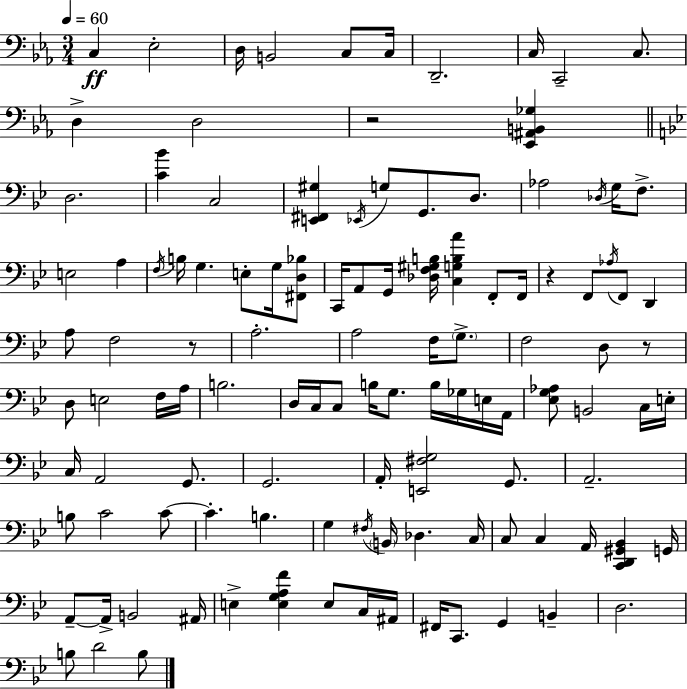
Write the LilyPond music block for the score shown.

{
  \clef bass
  \numericTimeSignature
  \time 3/4
  \key ees \major
  \tempo 4 = 60
  c4\ff ees2-. | d16 b,2 c8 c16 | d,2.-- | c16 c,2-- c8. | \break d4-> d2 | r2 <ees, ais, b, ges>4 | \bar "||" \break \key bes \major d2. | <c' bes'>4 c2 | <e, fis, gis>4 \acciaccatura { ees,16 } g8 g,8. d8. | aes2 \acciaccatura { des16 } g16 f8.-> | \break e2 a4 | \acciaccatura { f16 } b16 g4. e8-. g16 <fis, d bes>8 | c,16 a,8 g,16 <des f gis b>16 <c g b a'>4 f,8-. f,16 | r4 f,8 \acciaccatura { aes16 } f,8 d,4 | \break a8 f2 r8 | a2.-. | a2 f16 \parenthesize g8.-> | f2 d8 r8 | \break d8 e2 f16 a16 | b2. | d16 c16 c8 b16 g8. b16 ges16 e16 a,16 | <ees g aes>8 b,2 c16 e16-. | \break c16 a,2 g,8. | g,2. | a,16-. <e, fis g>2 g,8. | a,2.-- | \break b8 c'2 c'8~ | c'4.-. b4. | g4 \acciaccatura { fis16 } \parenthesize b,16 des4. c16 | c8 c4 a,16 <c, d, gis, bes,>4 g,16 | \break a,8--~ a,16-> b,2 ais,16 | e4-> <e g a f'>4 e8 c16 ais,16 | fis,16 c,8. g,4 b,4-- | d2. | \break b8 d'2 b8 | \bar "|."
}